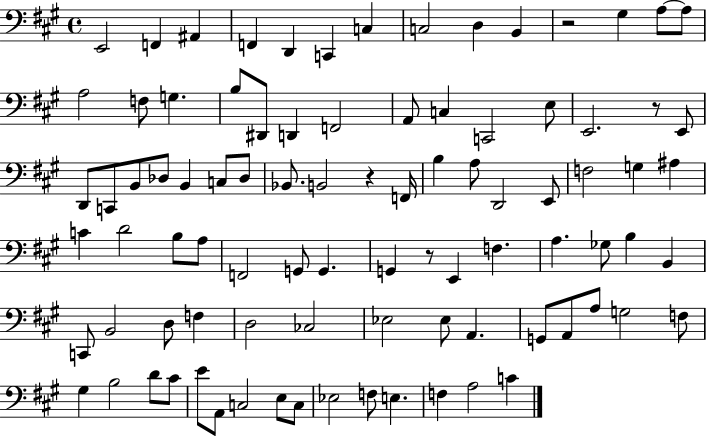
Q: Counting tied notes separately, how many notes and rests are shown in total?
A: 90